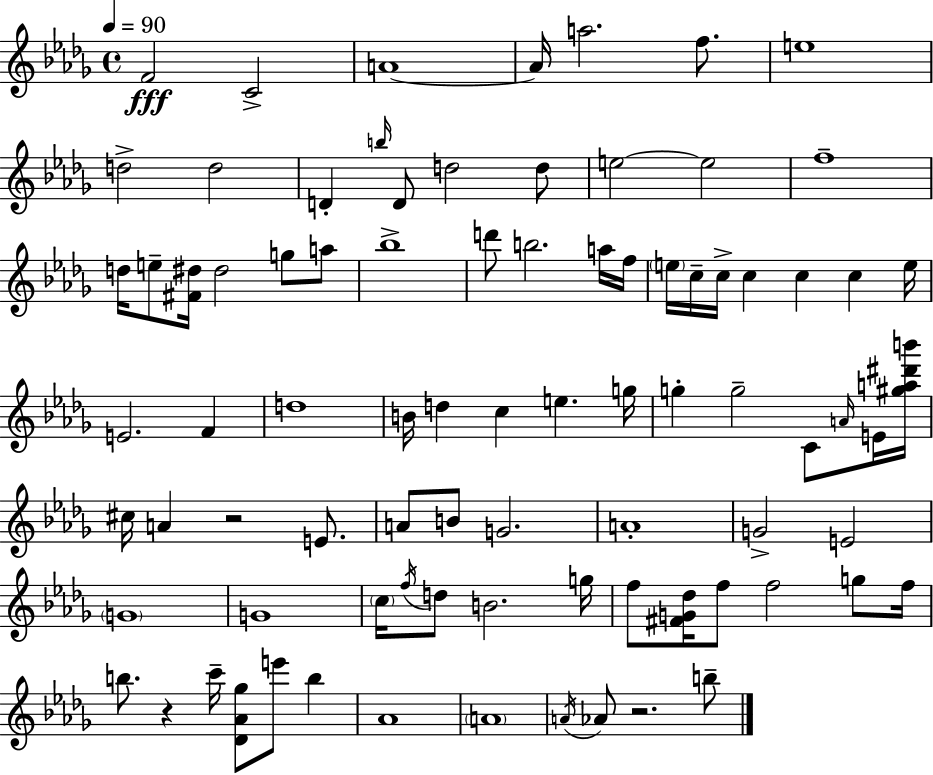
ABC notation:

X:1
T:
M:C
L:1/8
Q:1/4=90
K:Bbm
!fff!F4 !accent!C4 | =A8- | =A/2 =a6 f3/2 | =e8 |
!accent!=d4 =d4 | .=D2 {=b/2} =D =d4 =d | =e4- =e4 | !tenuto!f8 |
=d/2 !tenuto!=e [^F^d]/2 ^d4 =g =a | !accent!b8 | =d' =b6 =a/2 f/2 | =e/2 !tenuto!c/2 !accent!c/2 c2 c2 c2 =e/2 |
=E6 F2 | =d8 | =B/2 =d2 c2 =e3 =g/2 | .=g2 !tenuto!=g4 C {=A/2} =E/2 [^g=a^d'=b']/2 |
^c/2 =A2 z4 =E3/2 | =A =B =G6 | .=A8 | !accent!=G4 =E4 |
=G8 | =G8 | c/2 {/f/2} =d =B6 =g/2 | f [^F=Gd]/2 =f =f4 =g =f/2 |
=b3/2 z2 !tenuto!c'/2 [DAg] =e' =b2 | A8 | =A8 | {/=A/2} _A z6 !tenuto!=b |]